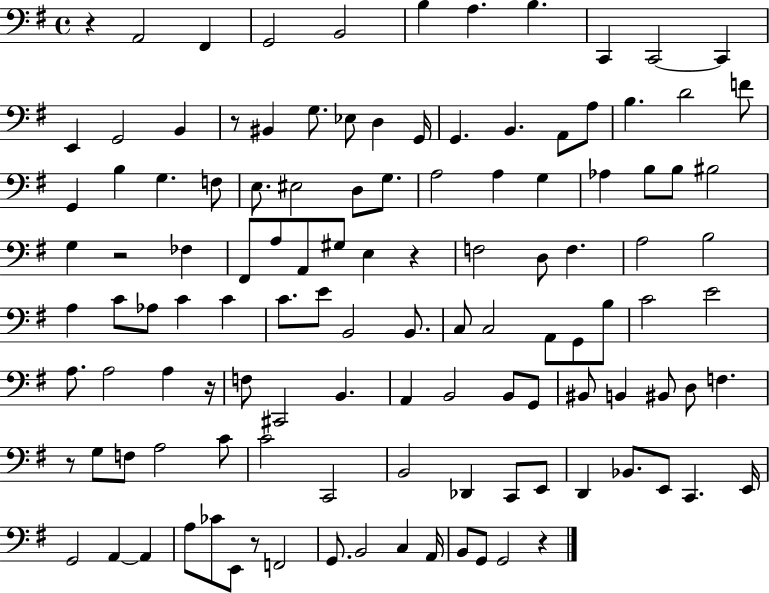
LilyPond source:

{
  \clef bass
  \time 4/4
  \defaultTimeSignature
  \key g \major
  r4 a,2 fis,4 | g,2 b,2 | b4 a4. b4. | c,4 c,2~ c,4 | \break e,4 g,2 b,4 | r8 bis,4 g8. ees8 d4 g,16 | g,4. b,4. a,8 a8 | b4. d'2 f'8 | \break g,4 b4 g4. f8 | e8. eis2 d8 g8. | a2 a4 g4 | aes4 b8 b8 bis2 | \break g4 r2 fes4 | fis,8 a8 a,8 gis8 e4 r4 | f2 d8 f4. | a2 b2 | \break a4 c'8 aes8 c'4 c'4 | c'8. e'8 b,2 b,8. | c8 c2 a,8 g,8 b8 | c'2 e'2 | \break a8. a2 a4 r16 | f8 cis,2 b,4. | a,4 b,2 b,8 g,8 | bis,8 b,4 bis,8 d8 f4. | \break r8 g8 f8 a2 c'8 | c'2 c,2 | b,2 des,4 c,8 e,8 | d,4 bes,8. e,8 c,4. e,16 | \break g,2 a,4~ a,4 | a8 ces'8 e,8 r8 f,2 | g,8. b,2 c4 a,16 | b,8 g,8 g,2 r4 | \break \bar "|."
}